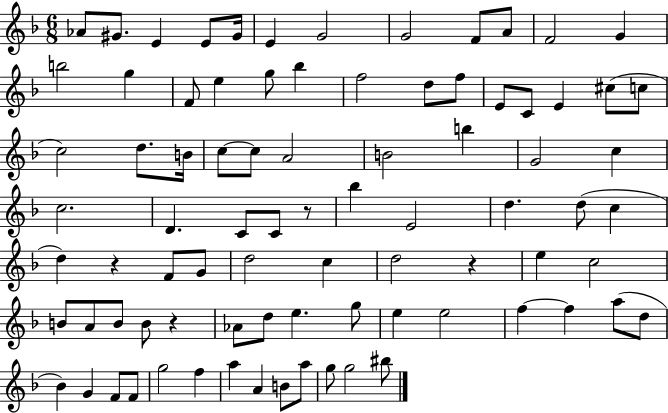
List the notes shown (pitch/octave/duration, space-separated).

Ab4/e G#4/e. E4/q E4/e G#4/s E4/q G4/h G4/h F4/e A4/e F4/h G4/q B5/h G5/q F4/e E5/q G5/e Bb5/q F5/h D5/e F5/e E4/e C4/e E4/q C#5/e C5/e C5/h D5/e. B4/s C5/e C5/e A4/h B4/h B5/q G4/h C5/q C5/h. D4/q. C4/e C4/e R/e Bb5/q E4/h D5/q. D5/e C5/q D5/q R/q F4/e G4/e D5/h C5/q D5/h R/q E5/q C5/h B4/e A4/e B4/e B4/e R/q Ab4/e D5/e E5/q. G5/e E5/q E5/h F5/q F5/q A5/e D5/e Bb4/q G4/q F4/e F4/e G5/h F5/q A5/q A4/q B4/e A5/e G5/e G5/h B#5/e